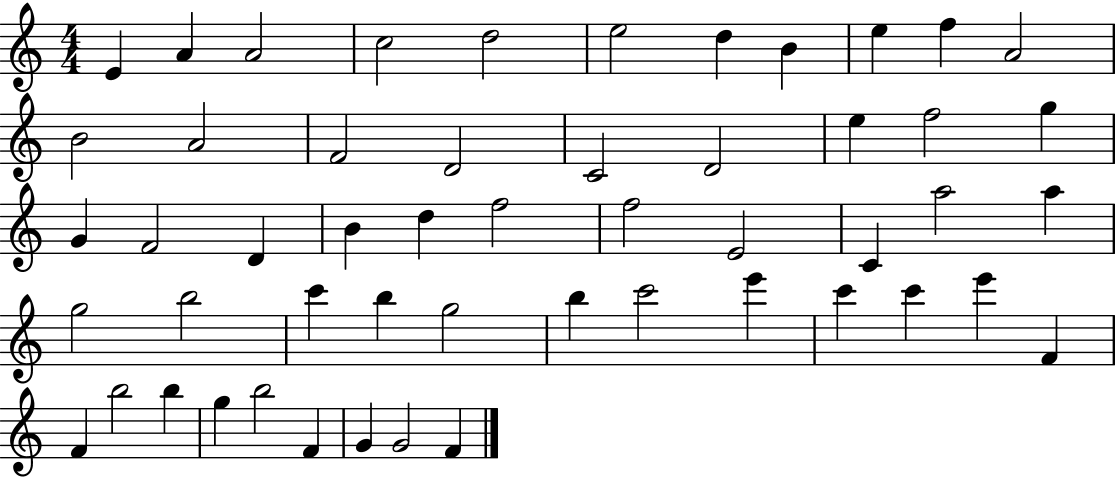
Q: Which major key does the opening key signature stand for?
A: C major